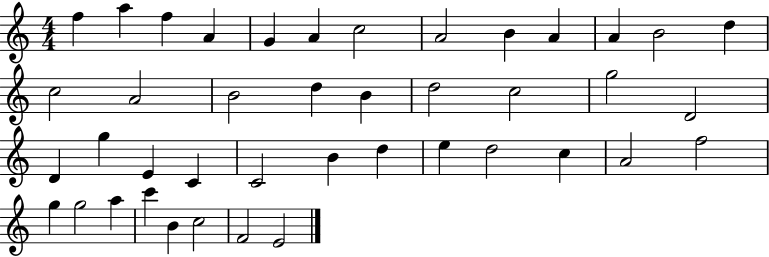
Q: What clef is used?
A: treble